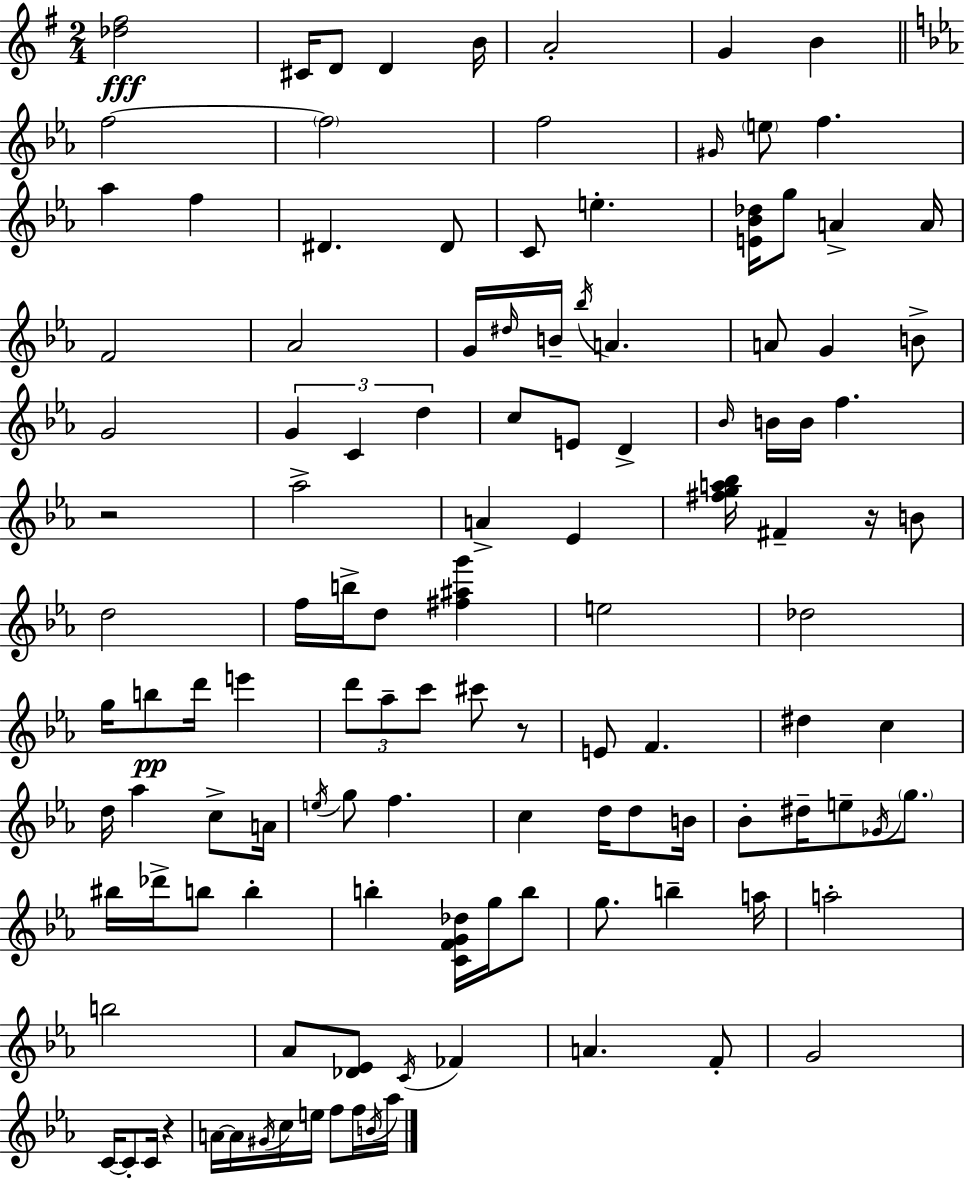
X:1
T:
M:2/4
L:1/8
K:Em
!fff![_df]4 | ^C/2 D D2 B/2 | .A4 | G2 B2 ||
K:Eb
f4- | f4 | f4 | {^G/2} =e f3 |
a2 f2 | ^D3 ^D | C .=e3 | [=EB_d]/2 g !accent!=A2 =A/2 |
F4 | A4 | G/2 {^d/2} !tenuto!=B/2 {/_b/2} =A3 | =A G2 !accent!=B |
G4 | (3G2 C2 d2 | c =E !accent!D2 | {B/2} =B/2 =B/2 f3 |
z4 | !accent!a4 | !accent!=A2 E2 | [^fg=ab]/2 !tenuto!^F2 z/2 =B |
d4 | f/2 !accent!=b/2 d [^f^ag']2 | =e4 | _d4 |
g/2 !pp!=b d'/2 =e'2 | (3d' !tenuto!a c' ^c' z | =E F3 | ^d2 c2 |
d/2 a2 !accent!c =A/2 | {/=e/2} g f3 | c2 d/2 d =B/2 | .B !tenuto!^d/2 !tenuto!=e {/_G/2} =g3/2 |
^b/2 !accent!_d'/2 =b .=b2 | .=b2 [CFG_d]/2 g/2 =b | g3/2 !tenuto!=b2 =a/2 | .=a4 |
=b4 | A [_DE] {/C/2} _F2 | =A3 .F | G4 |
C/2- .C C/2 z2 | =A/2- =A/2 {/^G/2} c/2 =e/2 f f/2 {/=B/2} _a/2 |]